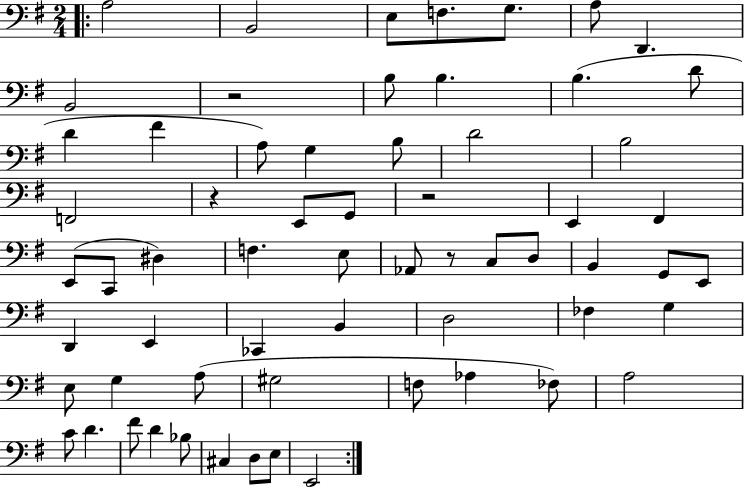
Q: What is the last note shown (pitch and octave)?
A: E2